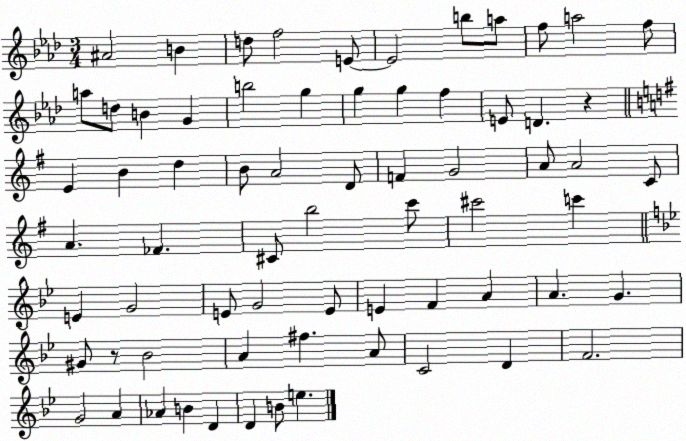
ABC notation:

X:1
T:
M:3/4
L:1/8
K:Ab
^A4 =B2 | =d f4 =E- | =E4 =b =a | f =a4 f |
=a =d =B2 G2 | =b4 g2 | g2 g2 f2 | =E =D3 z2 ||
K:G
E2 B2 d2 | B A4 D | =F2 G4 | A A4 C |
A3 _F3 | ^C b4 =c' | ^c'4 =c'2 ||
K:Bb
=E2 G4 | =E G4 =E | =E2 F2 A2 | A3 G3 |
^G z B4 | A2 ^f3 A | C4 D2 | F6 |
G4 A2 | _A2 =B2 D2 | D2 =B =e3 |]